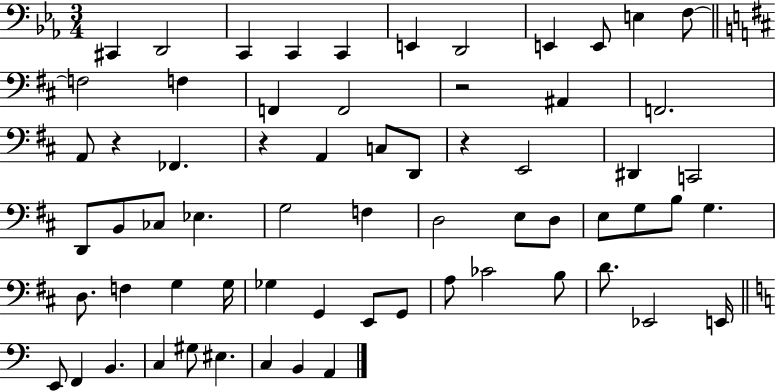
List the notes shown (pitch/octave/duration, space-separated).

C#2/q D2/h C2/q C2/q C2/q E2/q D2/h E2/q E2/e E3/q F3/e F3/h F3/q F2/q F2/h R/h A#2/q F2/h. A2/e R/q Fb2/q. R/q A2/q C3/e D2/e R/q E2/h D#2/q C2/h D2/e B2/e Cb3/e Eb3/q. G3/h F3/q D3/h E3/e D3/e E3/e G3/e B3/e G3/q. D3/e. F3/q G3/q G3/s Gb3/q G2/q E2/e G2/e A3/e Cb4/h B3/e D4/e. Eb2/h E2/s E2/e F2/q B2/q. C3/q G#3/e E#3/q. C3/q B2/q A2/q